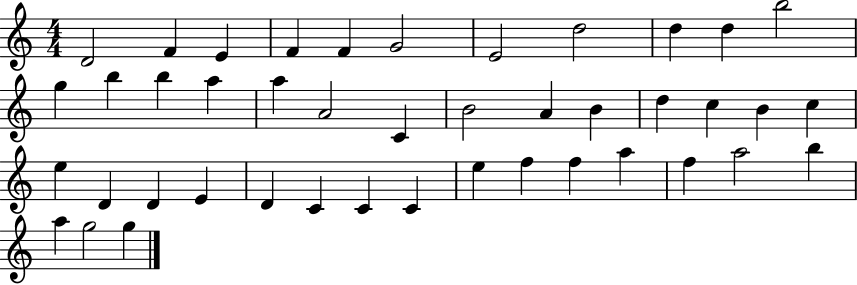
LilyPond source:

{
  \clef treble
  \numericTimeSignature
  \time 4/4
  \key c \major
  d'2 f'4 e'4 | f'4 f'4 g'2 | e'2 d''2 | d''4 d''4 b''2 | \break g''4 b''4 b''4 a''4 | a''4 a'2 c'4 | b'2 a'4 b'4 | d''4 c''4 b'4 c''4 | \break e''4 d'4 d'4 e'4 | d'4 c'4 c'4 c'4 | e''4 f''4 f''4 a''4 | f''4 a''2 b''4 | \break a''4 g''2 g''4 | \bar "|."
}